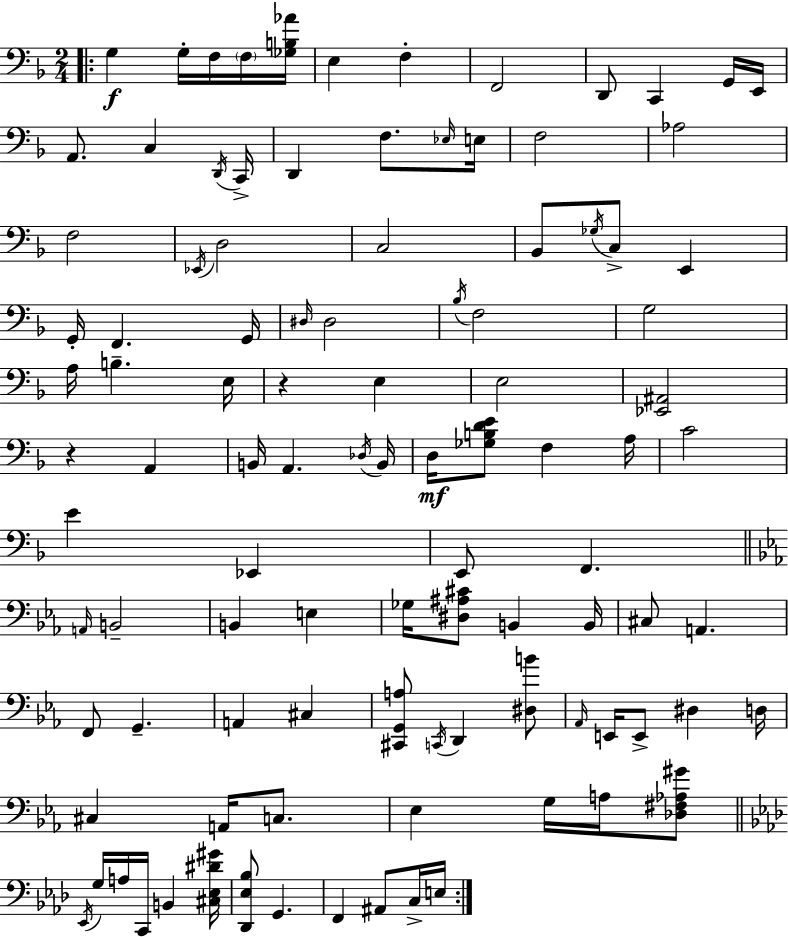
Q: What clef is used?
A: bass